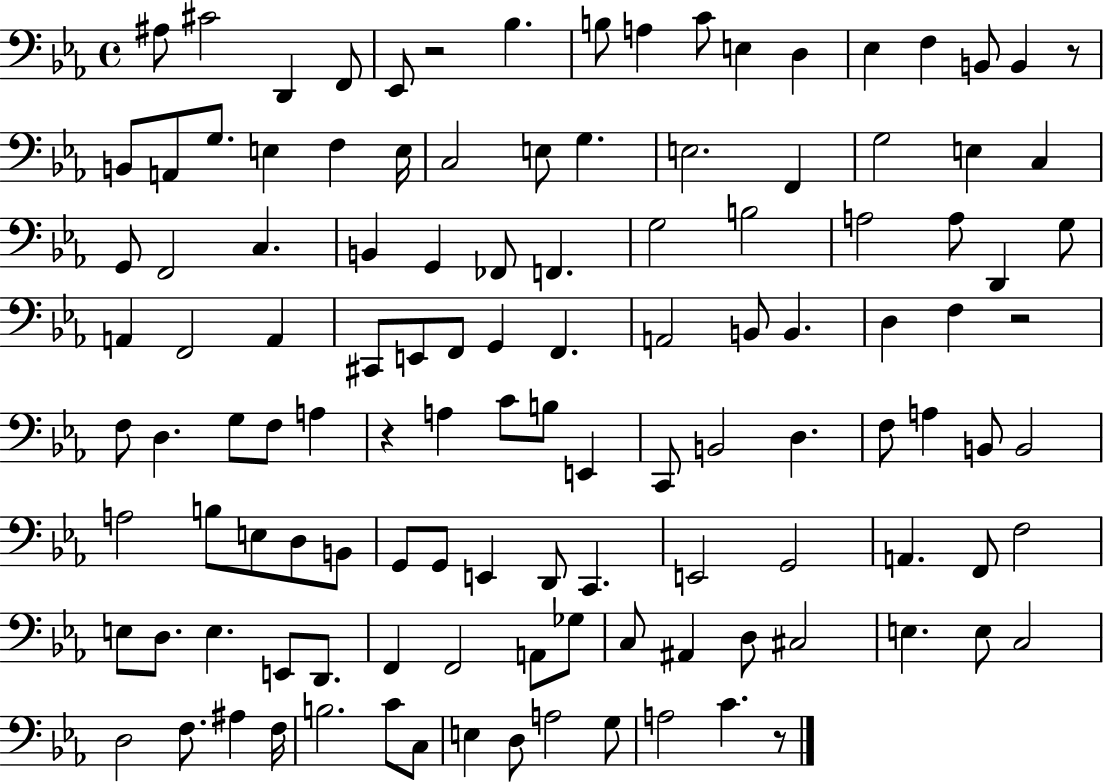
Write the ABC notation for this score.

X:1
T:
M:C
L:1/8
K:Eb clef=bass
^A, ^C4 D,,2 F,, | E,, z4 B,3 | =B, =A,2 C =E,2 D,2 | E,2 F,2 =B,, =B,,2 z |
=B,, =A,, G,3/2 =E,2 F,2 =E,/2 | C,4 =E, G,3 | =E,6 F,,2 | G,4 =E,2 C,2 |
G,, F,,4 C,3 | =B,,2 G,,2 _F,, =F,,3 | G,4 =B,4 | =A,4 =A, D,,2 G, |
=A,,2 F,,4 =A,,2 | ^C,, =E,, F,, G,,2 F,,3 | =A,,4 =B,, =B,,3 | D,2 F,2 z4 |
F, D,3 G, F, =A,2 | z2 =A,2 C =B, =E,,2 | C,, =B,,4 D,3 | F, =A,2 =B,, =B,,4 |
=A,4 =B, =E, D, =B,, | G,, G,, =E,,2 D,, C,,3 | =E,,4 G,,4 | =A,,3 F,, F,4 |
=E, D,3/2 =E,3 =E,, D,,3/2 | F,,2 F,,4 =A,, _G, | C, ^A,,2 D, ^C,4 | =E,3 =E, C,4 |
D,4 F,3/2 ^A,2 F,/2 | =B,6 C C, | =E,2 D, =A,4 G, | =A,4 C3 z |]